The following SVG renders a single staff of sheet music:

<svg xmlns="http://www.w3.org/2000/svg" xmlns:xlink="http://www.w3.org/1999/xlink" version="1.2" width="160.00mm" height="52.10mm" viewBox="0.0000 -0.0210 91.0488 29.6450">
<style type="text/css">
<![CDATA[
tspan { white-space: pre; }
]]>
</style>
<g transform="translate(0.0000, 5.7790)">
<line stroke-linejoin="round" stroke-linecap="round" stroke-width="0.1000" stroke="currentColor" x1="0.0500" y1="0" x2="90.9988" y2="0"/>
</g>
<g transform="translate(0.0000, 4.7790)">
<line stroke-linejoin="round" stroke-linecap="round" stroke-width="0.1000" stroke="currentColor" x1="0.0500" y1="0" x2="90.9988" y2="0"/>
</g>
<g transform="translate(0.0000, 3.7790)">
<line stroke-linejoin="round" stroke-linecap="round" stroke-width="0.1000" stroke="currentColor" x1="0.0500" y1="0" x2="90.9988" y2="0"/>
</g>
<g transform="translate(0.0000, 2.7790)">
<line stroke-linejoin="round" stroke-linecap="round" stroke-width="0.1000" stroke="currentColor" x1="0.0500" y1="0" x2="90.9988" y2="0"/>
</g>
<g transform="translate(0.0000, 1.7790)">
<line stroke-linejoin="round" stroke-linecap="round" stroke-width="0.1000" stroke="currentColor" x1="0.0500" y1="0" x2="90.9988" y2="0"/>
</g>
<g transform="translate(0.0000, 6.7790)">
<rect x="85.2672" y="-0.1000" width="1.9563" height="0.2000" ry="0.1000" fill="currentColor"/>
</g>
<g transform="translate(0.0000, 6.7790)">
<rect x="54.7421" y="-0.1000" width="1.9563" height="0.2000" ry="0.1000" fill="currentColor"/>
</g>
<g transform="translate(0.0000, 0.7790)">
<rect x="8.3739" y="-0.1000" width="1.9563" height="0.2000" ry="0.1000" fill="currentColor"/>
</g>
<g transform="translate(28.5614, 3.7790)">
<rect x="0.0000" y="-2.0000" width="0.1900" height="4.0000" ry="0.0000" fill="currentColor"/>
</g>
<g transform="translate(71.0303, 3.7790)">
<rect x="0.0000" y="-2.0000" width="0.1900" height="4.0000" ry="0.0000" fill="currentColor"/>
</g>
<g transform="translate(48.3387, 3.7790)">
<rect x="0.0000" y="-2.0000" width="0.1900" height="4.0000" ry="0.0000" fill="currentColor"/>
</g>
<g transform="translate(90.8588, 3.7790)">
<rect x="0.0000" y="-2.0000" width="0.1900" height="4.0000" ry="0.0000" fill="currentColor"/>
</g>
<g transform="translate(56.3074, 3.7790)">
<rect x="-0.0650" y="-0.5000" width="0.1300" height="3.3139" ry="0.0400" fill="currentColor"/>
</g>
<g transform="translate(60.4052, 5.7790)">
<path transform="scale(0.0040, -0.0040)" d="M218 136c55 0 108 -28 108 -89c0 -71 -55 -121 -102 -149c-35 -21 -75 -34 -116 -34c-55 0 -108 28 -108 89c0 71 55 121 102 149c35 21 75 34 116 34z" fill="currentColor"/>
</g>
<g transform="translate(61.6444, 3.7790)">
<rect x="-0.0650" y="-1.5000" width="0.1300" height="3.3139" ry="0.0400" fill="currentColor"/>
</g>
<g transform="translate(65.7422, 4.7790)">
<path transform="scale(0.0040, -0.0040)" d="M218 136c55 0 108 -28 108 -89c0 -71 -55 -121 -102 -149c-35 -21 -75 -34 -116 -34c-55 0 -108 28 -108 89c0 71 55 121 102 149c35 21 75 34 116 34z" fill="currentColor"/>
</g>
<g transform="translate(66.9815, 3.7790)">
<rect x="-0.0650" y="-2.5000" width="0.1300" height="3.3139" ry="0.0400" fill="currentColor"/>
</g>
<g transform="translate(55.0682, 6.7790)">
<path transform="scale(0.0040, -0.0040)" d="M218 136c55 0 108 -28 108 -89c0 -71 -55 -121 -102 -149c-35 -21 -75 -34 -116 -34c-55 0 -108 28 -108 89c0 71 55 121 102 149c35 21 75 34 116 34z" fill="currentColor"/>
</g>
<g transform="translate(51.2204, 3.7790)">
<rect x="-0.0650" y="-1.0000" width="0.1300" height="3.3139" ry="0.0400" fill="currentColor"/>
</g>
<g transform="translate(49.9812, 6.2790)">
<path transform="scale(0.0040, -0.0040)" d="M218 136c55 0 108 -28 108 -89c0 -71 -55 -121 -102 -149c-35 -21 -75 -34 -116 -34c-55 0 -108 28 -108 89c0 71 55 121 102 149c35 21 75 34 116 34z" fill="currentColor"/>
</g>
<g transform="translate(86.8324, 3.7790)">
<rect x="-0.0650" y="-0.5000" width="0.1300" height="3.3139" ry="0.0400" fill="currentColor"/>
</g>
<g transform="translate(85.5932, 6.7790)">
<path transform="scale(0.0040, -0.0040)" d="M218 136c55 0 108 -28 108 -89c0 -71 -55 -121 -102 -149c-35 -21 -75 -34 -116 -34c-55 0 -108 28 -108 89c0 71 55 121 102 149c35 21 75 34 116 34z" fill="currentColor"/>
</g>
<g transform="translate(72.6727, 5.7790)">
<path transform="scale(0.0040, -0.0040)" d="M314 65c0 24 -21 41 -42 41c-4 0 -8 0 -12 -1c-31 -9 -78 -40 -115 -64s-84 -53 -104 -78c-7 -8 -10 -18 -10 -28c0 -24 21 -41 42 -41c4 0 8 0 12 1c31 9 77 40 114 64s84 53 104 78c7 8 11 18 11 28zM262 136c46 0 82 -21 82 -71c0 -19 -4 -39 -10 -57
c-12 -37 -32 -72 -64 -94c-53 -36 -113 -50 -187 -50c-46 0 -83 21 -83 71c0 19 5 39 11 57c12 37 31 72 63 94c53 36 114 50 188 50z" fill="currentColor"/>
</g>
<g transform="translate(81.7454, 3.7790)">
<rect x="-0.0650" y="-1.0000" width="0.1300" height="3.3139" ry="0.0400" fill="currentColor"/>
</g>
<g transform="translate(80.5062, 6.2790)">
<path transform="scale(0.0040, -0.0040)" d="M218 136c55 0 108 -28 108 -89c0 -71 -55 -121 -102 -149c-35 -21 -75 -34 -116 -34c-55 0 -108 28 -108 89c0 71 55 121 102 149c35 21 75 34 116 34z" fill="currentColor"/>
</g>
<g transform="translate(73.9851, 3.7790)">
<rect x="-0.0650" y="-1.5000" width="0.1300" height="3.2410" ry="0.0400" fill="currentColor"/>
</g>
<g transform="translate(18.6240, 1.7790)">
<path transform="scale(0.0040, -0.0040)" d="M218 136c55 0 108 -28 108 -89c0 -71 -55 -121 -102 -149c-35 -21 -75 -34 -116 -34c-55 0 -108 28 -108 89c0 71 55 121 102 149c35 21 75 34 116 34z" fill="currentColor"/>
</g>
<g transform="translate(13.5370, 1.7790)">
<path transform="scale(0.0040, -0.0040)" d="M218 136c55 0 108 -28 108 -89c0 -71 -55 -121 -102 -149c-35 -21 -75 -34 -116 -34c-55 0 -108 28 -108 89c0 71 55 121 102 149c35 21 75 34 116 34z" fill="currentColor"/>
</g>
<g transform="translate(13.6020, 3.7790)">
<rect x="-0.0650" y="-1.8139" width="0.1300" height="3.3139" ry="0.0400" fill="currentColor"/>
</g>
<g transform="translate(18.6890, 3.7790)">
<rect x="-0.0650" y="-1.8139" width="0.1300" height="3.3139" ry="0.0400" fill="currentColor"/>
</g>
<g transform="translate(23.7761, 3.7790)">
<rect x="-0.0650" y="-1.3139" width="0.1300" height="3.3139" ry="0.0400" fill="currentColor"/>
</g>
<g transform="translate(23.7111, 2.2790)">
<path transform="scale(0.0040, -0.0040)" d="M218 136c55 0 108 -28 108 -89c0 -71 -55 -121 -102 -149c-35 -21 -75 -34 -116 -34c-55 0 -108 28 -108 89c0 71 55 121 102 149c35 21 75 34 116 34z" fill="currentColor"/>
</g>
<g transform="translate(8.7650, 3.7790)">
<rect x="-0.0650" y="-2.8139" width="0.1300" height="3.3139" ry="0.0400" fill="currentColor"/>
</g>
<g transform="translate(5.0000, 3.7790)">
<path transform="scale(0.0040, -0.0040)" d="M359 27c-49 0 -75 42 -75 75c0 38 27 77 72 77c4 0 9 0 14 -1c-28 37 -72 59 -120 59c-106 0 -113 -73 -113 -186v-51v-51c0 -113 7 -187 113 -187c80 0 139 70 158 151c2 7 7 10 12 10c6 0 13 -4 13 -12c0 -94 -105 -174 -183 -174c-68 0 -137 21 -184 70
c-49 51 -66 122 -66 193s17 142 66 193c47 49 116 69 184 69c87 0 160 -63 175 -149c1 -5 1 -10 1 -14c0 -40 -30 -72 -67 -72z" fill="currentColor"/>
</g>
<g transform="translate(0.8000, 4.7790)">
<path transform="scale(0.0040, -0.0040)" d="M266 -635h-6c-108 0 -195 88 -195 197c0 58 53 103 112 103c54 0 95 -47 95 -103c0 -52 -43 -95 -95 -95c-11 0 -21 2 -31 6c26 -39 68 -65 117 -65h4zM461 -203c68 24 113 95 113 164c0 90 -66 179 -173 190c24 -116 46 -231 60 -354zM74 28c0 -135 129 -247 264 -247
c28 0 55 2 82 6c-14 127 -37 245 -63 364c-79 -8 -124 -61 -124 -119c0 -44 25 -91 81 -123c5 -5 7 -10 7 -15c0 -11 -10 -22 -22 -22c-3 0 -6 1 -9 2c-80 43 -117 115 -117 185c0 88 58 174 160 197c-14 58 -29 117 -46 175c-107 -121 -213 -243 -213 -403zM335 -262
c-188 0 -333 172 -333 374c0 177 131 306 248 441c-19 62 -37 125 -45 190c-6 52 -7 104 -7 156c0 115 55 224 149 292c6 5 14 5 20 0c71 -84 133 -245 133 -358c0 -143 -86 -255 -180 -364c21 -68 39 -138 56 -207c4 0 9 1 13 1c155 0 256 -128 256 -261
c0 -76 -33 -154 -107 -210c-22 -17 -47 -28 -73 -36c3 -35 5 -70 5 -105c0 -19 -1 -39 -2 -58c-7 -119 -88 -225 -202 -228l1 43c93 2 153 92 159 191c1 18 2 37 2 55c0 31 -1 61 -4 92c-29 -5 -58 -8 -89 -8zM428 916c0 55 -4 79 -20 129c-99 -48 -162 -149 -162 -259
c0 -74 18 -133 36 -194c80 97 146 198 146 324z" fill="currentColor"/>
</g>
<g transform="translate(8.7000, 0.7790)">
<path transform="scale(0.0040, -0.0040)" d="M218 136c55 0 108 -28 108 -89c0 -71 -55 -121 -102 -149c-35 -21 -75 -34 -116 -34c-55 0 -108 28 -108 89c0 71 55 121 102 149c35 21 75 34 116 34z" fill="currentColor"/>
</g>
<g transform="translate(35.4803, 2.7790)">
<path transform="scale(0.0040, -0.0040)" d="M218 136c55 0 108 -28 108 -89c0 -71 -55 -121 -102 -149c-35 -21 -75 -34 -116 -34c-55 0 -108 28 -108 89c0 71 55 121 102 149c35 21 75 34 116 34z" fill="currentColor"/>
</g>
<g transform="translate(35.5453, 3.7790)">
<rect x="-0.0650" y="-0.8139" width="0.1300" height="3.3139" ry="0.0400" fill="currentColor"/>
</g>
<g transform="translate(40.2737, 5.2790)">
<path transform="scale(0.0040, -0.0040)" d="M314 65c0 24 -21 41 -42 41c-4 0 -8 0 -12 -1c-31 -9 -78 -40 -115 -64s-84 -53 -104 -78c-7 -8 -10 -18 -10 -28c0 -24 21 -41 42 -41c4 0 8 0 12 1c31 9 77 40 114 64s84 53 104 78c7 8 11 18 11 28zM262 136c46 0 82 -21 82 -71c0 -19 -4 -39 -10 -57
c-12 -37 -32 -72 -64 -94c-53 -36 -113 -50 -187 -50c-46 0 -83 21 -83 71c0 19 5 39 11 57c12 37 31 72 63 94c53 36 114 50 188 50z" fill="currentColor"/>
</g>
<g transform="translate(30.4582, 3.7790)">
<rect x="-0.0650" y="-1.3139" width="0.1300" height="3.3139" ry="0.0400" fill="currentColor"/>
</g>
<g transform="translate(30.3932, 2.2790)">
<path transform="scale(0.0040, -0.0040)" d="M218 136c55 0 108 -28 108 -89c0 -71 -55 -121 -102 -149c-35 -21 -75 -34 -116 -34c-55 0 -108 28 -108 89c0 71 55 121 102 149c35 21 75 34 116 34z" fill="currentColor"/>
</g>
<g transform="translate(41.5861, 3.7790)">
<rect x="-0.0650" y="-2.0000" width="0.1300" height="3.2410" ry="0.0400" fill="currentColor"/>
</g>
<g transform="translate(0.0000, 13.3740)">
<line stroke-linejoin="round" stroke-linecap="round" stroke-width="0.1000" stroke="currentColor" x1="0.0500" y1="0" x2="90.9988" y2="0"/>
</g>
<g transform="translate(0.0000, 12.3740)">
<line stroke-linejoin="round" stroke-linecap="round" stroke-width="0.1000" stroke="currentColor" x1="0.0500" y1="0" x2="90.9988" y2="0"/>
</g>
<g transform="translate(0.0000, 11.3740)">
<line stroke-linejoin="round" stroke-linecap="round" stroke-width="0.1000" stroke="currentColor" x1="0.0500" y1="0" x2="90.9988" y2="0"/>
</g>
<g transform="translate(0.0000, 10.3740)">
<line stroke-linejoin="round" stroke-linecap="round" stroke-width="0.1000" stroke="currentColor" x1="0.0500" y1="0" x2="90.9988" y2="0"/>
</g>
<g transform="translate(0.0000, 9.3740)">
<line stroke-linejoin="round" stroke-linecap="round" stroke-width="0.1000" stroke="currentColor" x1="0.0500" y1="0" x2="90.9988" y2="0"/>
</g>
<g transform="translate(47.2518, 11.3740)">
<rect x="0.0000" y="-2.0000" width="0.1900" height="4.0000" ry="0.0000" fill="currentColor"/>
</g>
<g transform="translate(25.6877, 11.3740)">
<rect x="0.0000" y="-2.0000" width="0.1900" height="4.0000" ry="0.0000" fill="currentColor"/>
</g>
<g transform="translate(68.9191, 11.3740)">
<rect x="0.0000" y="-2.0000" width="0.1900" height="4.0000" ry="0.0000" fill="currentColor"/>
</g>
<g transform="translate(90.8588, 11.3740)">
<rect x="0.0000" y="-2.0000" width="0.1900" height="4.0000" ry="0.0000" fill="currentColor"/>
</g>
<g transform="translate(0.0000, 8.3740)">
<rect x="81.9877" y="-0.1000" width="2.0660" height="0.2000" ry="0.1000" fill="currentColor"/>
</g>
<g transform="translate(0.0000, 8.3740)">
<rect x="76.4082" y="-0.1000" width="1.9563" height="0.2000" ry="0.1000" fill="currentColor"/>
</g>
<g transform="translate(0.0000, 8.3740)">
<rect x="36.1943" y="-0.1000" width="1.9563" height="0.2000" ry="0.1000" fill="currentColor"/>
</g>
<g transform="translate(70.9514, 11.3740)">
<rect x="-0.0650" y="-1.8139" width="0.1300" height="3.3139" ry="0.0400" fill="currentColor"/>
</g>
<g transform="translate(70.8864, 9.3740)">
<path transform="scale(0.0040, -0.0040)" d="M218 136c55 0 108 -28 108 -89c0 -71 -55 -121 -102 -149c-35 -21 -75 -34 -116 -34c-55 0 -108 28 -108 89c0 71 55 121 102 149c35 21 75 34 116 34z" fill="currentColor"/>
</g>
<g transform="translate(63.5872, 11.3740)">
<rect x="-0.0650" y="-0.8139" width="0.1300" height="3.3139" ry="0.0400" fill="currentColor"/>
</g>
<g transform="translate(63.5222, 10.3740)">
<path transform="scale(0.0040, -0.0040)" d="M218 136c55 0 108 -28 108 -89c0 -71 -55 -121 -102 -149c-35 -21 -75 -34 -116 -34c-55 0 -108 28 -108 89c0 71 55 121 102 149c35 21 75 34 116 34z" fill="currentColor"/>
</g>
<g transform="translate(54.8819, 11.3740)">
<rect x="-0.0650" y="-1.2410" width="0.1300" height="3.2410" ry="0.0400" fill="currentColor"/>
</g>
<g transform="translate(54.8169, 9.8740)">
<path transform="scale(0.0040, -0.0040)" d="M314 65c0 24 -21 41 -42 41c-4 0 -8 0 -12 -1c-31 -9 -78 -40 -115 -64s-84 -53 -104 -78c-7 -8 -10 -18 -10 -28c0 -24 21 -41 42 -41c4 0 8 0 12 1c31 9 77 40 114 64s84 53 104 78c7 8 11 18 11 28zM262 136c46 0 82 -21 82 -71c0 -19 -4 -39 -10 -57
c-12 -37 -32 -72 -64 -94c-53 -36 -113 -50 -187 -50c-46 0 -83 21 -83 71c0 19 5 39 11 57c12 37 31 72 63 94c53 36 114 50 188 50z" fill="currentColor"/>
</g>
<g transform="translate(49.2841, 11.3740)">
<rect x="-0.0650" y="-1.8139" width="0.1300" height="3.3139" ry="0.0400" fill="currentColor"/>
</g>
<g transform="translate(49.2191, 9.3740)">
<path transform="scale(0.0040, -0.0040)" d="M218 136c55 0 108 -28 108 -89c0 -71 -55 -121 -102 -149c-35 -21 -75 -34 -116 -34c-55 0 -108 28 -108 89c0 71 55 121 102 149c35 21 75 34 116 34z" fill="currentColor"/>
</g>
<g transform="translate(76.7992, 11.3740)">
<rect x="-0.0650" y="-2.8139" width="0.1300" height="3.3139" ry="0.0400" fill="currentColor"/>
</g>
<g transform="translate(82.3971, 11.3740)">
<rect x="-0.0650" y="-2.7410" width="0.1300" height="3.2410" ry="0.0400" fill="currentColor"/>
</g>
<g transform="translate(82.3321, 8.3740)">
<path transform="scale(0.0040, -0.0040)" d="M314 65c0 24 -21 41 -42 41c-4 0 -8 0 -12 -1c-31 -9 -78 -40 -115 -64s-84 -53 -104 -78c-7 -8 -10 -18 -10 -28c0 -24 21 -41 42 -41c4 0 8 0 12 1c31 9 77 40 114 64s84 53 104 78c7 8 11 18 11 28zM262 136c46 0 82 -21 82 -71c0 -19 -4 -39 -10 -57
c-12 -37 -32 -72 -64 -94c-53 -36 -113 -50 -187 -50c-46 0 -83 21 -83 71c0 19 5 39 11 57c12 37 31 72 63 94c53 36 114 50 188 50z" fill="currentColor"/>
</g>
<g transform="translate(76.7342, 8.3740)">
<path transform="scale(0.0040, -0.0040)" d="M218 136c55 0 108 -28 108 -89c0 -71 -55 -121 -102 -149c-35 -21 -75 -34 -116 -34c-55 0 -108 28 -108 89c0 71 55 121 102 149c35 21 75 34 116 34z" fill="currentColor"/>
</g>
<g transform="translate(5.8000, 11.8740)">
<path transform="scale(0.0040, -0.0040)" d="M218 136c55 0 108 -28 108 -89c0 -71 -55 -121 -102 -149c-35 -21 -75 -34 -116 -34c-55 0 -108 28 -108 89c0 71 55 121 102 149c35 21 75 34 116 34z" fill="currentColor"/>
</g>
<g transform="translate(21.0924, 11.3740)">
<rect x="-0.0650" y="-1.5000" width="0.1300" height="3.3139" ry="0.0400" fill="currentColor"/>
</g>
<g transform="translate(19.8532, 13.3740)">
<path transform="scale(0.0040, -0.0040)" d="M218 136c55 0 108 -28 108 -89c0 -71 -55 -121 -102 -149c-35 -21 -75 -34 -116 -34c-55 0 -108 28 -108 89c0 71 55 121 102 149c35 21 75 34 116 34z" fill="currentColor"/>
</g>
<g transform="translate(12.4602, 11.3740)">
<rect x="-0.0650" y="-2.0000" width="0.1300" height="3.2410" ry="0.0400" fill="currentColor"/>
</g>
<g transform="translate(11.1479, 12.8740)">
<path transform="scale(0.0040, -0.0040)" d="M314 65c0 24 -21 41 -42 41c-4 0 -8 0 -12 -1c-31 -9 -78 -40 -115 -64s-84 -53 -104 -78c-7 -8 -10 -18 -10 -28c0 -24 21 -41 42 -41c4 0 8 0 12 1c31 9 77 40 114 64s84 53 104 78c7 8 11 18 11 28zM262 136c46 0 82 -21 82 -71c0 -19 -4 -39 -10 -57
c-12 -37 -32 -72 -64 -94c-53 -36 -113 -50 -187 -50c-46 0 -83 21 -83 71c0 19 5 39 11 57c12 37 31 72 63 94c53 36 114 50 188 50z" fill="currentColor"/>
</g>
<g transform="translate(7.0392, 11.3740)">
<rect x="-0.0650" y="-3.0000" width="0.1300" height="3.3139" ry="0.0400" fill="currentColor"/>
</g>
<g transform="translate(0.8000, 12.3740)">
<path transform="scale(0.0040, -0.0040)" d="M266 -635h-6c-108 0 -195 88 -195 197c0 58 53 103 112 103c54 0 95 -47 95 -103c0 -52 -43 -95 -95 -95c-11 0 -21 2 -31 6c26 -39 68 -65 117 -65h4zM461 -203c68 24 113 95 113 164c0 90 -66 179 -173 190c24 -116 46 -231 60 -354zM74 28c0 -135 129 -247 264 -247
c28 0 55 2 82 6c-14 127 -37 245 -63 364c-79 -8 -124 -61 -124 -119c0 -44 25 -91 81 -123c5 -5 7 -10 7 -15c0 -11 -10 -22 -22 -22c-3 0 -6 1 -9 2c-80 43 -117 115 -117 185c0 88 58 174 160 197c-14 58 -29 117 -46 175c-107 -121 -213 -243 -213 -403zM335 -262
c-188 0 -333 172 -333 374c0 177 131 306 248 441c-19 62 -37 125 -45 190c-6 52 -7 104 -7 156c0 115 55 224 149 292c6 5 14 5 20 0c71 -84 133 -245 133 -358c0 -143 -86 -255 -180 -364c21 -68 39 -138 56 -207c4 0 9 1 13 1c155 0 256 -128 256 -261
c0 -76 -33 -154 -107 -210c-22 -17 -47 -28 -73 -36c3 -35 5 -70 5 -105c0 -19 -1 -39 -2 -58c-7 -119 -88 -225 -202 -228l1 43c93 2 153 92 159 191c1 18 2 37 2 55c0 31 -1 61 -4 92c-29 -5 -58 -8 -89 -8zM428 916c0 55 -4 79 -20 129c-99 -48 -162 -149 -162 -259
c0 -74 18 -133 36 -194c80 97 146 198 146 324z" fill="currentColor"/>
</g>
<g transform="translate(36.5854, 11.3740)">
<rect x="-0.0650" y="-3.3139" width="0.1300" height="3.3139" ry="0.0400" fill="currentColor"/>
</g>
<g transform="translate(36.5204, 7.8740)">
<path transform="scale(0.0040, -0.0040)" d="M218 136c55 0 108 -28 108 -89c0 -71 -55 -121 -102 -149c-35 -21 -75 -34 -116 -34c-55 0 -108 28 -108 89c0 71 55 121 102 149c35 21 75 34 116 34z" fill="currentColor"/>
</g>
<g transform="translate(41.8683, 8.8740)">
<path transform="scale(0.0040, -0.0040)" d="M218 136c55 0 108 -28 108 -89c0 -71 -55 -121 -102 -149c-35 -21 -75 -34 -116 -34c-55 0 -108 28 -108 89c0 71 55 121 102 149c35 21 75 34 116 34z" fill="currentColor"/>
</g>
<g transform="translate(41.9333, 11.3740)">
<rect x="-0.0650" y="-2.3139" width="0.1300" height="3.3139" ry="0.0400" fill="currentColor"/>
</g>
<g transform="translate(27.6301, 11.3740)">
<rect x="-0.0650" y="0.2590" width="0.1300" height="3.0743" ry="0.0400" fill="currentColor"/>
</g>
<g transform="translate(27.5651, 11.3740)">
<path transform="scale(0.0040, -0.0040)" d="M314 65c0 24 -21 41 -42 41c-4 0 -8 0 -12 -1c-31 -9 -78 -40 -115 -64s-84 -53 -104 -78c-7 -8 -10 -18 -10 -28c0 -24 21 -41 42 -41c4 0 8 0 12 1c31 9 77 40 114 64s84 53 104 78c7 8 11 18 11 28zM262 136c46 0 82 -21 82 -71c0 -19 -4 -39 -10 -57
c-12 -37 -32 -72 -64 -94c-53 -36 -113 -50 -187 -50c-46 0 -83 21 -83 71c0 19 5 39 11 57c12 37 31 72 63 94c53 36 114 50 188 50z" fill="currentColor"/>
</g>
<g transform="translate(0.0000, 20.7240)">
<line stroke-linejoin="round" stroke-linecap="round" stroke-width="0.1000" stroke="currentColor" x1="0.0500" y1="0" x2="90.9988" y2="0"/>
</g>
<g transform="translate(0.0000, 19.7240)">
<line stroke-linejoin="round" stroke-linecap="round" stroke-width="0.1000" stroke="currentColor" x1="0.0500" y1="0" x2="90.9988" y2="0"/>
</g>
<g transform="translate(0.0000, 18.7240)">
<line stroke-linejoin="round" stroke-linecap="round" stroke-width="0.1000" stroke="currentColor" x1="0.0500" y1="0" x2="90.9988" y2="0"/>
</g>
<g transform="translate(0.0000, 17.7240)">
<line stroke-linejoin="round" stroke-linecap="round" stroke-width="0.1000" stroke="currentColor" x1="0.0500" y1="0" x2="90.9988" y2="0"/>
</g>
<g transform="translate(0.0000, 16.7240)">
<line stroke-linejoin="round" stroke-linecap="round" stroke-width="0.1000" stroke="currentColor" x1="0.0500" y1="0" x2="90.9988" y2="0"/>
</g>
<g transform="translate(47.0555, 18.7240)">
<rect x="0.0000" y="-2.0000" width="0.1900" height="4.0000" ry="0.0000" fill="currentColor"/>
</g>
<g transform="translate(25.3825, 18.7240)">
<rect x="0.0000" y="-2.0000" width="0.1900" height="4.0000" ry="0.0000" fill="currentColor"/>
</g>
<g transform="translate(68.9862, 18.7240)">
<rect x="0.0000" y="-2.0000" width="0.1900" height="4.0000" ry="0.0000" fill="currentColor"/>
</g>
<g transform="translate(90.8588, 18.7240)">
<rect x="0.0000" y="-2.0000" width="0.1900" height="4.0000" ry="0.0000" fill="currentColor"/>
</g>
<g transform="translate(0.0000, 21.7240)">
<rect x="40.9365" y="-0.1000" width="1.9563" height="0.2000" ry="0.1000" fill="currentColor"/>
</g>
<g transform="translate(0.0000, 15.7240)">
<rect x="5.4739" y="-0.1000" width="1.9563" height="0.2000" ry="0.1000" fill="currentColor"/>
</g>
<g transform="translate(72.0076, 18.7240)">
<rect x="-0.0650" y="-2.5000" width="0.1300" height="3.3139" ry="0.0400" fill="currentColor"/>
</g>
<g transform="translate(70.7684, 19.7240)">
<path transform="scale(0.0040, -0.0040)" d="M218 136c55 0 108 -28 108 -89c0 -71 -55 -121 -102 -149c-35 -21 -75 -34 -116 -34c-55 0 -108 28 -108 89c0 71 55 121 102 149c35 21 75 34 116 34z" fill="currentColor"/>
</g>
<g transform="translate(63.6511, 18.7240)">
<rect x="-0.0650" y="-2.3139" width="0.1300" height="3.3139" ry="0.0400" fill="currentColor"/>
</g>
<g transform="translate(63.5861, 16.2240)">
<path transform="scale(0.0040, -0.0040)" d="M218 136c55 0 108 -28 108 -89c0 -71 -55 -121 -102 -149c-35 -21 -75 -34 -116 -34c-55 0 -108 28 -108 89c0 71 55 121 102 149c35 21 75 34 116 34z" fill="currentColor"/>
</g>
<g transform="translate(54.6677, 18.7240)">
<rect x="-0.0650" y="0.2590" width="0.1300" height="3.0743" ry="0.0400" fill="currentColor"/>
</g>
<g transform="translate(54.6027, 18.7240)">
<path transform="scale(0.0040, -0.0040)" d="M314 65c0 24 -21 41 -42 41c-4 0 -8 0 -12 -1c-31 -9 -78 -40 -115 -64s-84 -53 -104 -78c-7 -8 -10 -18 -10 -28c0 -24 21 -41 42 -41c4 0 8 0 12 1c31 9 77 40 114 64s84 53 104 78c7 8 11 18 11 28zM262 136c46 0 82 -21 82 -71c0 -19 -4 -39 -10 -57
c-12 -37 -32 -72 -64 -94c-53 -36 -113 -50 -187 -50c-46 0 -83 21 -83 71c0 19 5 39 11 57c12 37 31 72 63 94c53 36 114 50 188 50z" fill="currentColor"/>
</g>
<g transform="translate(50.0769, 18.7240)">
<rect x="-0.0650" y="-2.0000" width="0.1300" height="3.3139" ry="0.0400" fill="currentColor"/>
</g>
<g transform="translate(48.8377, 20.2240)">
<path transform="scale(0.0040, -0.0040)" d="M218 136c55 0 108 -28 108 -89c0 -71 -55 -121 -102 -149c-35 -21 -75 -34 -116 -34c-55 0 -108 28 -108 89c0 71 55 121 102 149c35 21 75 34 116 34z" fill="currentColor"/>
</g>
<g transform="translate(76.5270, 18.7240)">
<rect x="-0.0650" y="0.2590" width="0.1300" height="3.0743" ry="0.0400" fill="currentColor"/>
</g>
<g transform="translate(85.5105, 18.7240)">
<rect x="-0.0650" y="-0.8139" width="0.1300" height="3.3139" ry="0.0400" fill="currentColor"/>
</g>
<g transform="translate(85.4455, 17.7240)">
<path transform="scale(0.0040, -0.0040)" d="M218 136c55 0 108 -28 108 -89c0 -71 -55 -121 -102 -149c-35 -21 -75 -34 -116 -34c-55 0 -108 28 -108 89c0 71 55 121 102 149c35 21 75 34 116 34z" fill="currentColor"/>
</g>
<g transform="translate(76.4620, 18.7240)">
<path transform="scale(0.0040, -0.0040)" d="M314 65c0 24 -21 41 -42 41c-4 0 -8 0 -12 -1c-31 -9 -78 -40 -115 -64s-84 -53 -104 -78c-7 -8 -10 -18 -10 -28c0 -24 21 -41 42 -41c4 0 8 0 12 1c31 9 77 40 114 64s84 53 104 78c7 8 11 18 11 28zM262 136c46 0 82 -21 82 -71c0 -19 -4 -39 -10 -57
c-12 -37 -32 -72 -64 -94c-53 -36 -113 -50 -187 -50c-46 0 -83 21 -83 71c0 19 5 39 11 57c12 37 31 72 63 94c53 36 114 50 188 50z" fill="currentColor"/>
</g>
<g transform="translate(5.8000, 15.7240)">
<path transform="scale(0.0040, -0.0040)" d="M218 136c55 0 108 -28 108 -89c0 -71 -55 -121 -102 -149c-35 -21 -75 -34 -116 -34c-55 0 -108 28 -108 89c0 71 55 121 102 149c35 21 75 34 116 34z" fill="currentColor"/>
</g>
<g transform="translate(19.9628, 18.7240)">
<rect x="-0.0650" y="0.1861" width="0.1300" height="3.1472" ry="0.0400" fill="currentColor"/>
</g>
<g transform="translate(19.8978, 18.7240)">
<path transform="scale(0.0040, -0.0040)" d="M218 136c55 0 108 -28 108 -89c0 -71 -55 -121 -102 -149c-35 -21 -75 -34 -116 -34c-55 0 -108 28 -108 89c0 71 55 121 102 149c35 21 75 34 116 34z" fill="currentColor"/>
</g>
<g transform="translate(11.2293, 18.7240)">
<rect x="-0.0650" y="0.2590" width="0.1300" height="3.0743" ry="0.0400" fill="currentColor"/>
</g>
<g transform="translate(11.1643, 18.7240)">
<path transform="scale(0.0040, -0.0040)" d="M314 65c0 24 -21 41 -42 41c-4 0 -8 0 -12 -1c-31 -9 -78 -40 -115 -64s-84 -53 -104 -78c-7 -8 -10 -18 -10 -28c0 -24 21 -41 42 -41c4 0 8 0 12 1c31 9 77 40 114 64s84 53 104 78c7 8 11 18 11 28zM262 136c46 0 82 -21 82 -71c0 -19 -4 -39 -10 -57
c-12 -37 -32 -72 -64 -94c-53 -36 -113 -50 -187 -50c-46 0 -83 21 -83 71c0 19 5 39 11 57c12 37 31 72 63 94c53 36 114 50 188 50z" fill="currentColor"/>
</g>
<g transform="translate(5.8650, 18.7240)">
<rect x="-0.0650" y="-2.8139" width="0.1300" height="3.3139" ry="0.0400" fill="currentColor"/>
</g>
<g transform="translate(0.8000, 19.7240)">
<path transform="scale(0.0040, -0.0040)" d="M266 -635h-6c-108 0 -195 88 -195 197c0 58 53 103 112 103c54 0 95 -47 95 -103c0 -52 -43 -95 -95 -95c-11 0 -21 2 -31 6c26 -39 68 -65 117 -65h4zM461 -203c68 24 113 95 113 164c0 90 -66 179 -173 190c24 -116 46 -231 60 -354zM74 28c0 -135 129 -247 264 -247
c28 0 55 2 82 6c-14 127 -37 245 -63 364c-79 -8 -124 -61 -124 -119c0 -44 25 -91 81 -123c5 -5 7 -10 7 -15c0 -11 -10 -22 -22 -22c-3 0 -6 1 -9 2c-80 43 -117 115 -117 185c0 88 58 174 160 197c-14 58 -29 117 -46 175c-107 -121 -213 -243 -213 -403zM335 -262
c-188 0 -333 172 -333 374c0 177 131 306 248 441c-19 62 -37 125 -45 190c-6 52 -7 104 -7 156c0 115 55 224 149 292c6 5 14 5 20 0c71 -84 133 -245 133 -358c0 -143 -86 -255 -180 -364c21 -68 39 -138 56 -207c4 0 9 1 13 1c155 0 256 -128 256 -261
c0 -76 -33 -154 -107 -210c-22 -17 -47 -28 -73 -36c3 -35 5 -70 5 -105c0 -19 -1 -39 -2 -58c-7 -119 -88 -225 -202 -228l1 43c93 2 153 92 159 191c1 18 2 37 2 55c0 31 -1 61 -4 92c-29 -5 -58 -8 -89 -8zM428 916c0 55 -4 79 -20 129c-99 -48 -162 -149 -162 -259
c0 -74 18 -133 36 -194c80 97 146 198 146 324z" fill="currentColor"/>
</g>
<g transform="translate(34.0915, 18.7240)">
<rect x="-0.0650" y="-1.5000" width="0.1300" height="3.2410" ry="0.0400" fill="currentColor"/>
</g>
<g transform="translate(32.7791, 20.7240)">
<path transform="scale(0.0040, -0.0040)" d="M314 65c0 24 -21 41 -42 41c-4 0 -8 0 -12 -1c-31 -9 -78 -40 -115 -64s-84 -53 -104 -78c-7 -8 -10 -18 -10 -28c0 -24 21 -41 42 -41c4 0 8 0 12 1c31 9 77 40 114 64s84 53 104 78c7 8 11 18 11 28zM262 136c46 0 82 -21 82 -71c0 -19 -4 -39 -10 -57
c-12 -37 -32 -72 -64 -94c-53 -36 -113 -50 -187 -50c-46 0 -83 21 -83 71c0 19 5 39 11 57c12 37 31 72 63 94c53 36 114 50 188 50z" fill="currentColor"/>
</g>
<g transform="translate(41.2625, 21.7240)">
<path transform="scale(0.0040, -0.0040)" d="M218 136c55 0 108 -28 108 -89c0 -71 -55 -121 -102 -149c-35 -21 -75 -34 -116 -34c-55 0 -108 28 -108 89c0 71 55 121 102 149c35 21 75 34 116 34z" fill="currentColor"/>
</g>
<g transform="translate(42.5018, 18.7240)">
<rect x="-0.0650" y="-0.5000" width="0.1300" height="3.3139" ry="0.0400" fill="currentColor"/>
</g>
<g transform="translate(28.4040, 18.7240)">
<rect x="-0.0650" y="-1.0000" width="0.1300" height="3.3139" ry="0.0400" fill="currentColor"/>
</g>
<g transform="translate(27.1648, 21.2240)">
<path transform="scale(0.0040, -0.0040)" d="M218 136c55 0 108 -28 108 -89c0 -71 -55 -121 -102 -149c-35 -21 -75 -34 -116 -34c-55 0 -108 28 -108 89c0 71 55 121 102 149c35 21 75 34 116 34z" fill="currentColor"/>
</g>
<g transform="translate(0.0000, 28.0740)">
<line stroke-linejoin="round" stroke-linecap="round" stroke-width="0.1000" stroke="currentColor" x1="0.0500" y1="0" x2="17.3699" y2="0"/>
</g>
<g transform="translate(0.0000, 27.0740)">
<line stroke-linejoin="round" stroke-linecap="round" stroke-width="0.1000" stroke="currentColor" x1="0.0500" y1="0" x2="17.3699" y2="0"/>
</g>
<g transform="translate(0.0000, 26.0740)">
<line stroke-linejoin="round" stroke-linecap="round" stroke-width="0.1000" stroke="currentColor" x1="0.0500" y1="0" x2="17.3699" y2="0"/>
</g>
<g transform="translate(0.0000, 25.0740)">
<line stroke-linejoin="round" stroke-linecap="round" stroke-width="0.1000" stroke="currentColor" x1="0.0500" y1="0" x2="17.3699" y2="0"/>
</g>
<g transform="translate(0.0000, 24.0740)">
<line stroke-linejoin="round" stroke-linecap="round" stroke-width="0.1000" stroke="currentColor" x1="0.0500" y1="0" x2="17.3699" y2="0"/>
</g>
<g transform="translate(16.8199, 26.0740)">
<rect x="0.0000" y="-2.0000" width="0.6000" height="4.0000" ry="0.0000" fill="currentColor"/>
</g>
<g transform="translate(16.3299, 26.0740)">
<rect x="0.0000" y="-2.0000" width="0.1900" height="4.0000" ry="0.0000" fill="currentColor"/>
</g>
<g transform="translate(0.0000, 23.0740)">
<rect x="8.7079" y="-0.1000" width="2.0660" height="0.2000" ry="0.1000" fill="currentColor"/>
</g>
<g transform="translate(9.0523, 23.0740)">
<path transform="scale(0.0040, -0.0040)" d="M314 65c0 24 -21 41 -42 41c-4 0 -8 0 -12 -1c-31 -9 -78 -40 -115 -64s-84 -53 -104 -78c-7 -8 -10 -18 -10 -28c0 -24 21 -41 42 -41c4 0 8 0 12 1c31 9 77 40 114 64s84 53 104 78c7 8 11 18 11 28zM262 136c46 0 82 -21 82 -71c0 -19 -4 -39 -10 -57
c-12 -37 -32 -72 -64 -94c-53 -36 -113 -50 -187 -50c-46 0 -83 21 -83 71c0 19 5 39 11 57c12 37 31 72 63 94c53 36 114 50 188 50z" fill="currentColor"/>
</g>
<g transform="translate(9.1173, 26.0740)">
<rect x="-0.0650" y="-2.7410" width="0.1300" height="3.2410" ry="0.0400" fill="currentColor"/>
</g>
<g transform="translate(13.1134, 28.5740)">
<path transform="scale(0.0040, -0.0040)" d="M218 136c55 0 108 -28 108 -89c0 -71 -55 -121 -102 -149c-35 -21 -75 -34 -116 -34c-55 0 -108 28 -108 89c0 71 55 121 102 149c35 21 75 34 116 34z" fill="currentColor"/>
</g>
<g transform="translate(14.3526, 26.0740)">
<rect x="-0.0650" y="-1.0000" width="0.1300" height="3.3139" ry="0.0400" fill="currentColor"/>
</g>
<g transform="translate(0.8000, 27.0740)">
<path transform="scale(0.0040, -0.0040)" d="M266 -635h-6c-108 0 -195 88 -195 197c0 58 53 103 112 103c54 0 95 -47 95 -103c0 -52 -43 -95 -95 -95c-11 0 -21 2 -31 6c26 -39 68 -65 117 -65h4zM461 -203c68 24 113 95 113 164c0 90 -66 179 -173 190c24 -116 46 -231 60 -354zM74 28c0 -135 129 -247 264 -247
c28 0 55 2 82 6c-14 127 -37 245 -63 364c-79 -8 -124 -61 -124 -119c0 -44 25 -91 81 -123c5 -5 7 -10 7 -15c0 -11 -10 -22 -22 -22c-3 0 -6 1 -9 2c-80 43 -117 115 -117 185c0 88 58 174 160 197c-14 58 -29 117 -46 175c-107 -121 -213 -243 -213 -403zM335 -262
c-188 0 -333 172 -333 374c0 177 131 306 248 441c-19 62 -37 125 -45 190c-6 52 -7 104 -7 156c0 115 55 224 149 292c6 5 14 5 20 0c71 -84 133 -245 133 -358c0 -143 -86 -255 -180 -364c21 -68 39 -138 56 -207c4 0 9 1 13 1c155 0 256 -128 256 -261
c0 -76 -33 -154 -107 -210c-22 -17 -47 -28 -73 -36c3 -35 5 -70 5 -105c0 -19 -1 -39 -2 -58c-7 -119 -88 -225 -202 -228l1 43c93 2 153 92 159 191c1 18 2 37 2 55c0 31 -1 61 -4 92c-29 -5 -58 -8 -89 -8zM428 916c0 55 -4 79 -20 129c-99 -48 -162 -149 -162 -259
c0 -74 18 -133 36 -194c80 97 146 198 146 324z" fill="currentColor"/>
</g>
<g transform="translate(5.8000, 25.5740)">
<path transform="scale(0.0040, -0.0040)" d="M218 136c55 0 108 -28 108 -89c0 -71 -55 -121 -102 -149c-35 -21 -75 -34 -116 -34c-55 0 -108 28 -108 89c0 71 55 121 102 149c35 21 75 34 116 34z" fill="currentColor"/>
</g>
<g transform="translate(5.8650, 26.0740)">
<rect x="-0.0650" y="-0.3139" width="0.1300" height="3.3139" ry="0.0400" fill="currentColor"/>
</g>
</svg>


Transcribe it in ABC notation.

X:1
T:
M:C
L:1/8
K:C
a2 f2 f2 e2 | e2 d2 F4 | D2 C2 E2 G2 | E4 D2 C2 |
A2 F4 E2 | B4 b2 g2 | f2 e4 d2 | f2 a2 a4 |
a2 B4 B2 | D2 E4 C2 | F2 B4 g2 | G2 B4 d2 |
c2 a4 D2 |]